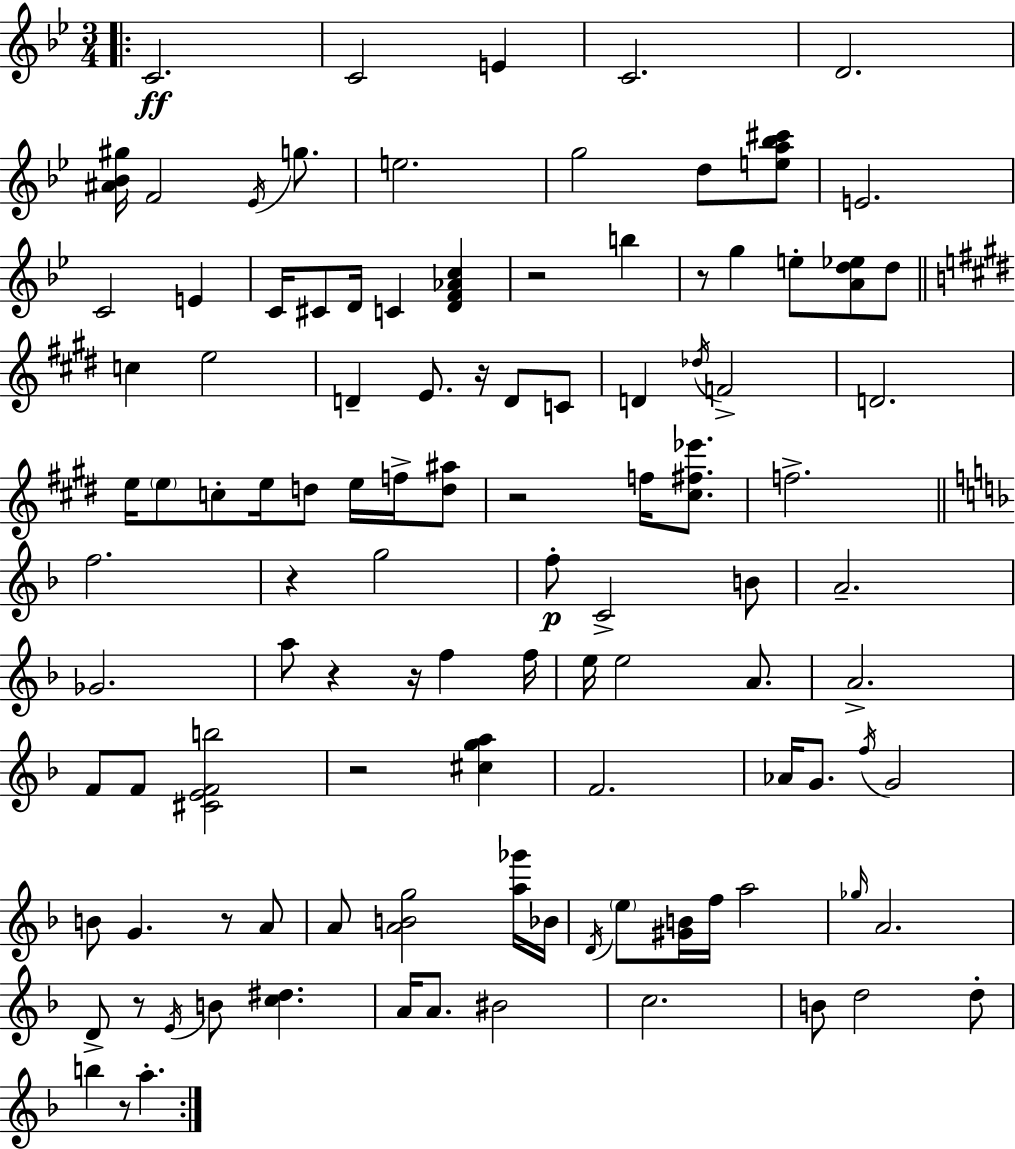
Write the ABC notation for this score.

X:1
T:
M:3/4
L:1/8
K:Bb
|: !ff!C6 | C4 =E2 | C6 | D6 |
[^AB^g]/2 F4 {/E/2} =g3/2 | =e6 | g4 d [=eab^c'] | =E6 |
C4 =E2 | C/2 ^C D/2 =C2 [DF_A=c]2 | z4 =b2 | z g2 .=e [Ad_e] d ||
K:E
=c2 e4 | !tenuto!=D2 E3/2 z/2 =D =C | =D2 {/_d/2} !accent!=F4 | =D6 |
e/2 e .=c e/2 =d e/2 !accent!=f/2 [=d^a] | z4 =f/2 [c^f_e']3/2 | !accent!=f6 ||
K:F
f6 | z2 g4 | !p!.f !accent!C4 =B | !tenuto!A6 |
_G6 | a z2 z/2 f2 f/2 | e/2 e4 A3/2 | !accent!A6 |
F F [^CEF=b]4 | z4 [^cga]2 | F6 | _A/2 G3/2 {/f/2} G4 |
=B G3 z A | A [A=Bg]4 [a_g']/2 _B/2 | {/D/2} e [^G=B]/2 f/2 a4 | {_g/2} A6 |
!accent!D z {/E/2} =B [c^d]3 | A/2 A3/2 ^B4 | c6 | =B d4 .d |
=b2 z .a3 :|